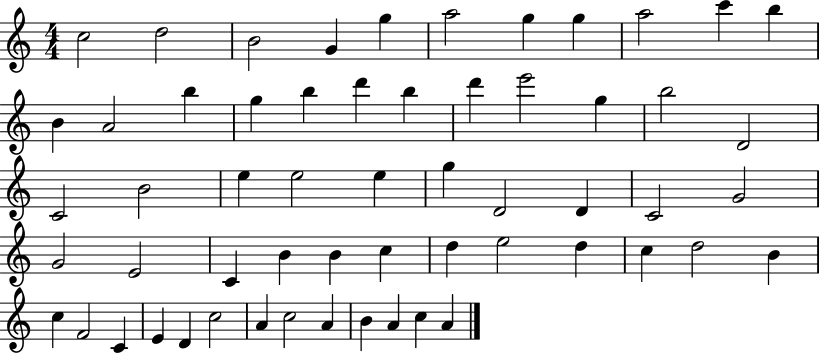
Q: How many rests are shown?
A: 0